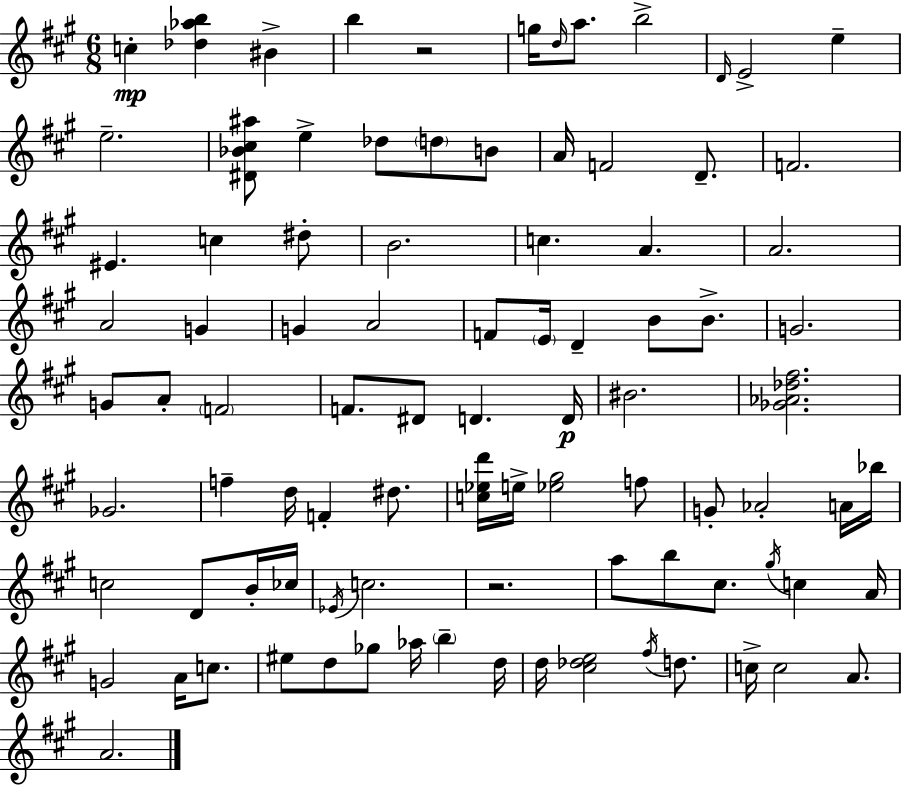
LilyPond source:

{
  \clef treble
  \numericTimeSignature
  \time 6/8
  \key a \major
  c''4-.\mp <des'' aes'' b''>4 bis'4-> | b''4 r2 | g''16 \grace { d''16 } a''8. b''2-> | \grace { d'16 } e'2-> e''4-- | \break e''2.-- | <dis' bes' cis'' ais''>8 e''4-> des''8 \parenthesize d''8 b'8 | a'16 f'2 d'8.-- | f'2. | \break eis'4. c''4 dis''8-. | b'2. | c''4. a'4. | a'2. | \break a'2 g'4 | g'4 a'2 | f'8 \parenthesize e'16 d'4-- b'8 b'8.-> | g'2. | \break g'8 a'8-. \parenthesize f'2 | f'8. dis'8 d'4. d'16\p | bis'2. | <ges' aes' des'' fis''>2. | \break ges'2. | f''4-- d''16 f'4-. dis''8. | <c'' ees'' d'''>16 e''16-> <ees'' gis''>2 f''8 | g'8-. aes'2-. a'16 bes''16 | \break c''2 d'8 b'16-. ces''16 | \acciaccatura { ees'16 } c''2. | r2. | a''8 b''8 cis''8. \acciaccatura { gis''16 } c''4 a'16 | \break g'2 a'16 c''8. | eis''8 d''8 ges''8 aes''16 \parenthesize b''4-- d''16 | d''16 <cis'' des'' e''>2 \acciaccatura { fis''16 } d''8. | c''16-> c''2 a'8. | \break a'2. | \bar "|."
}